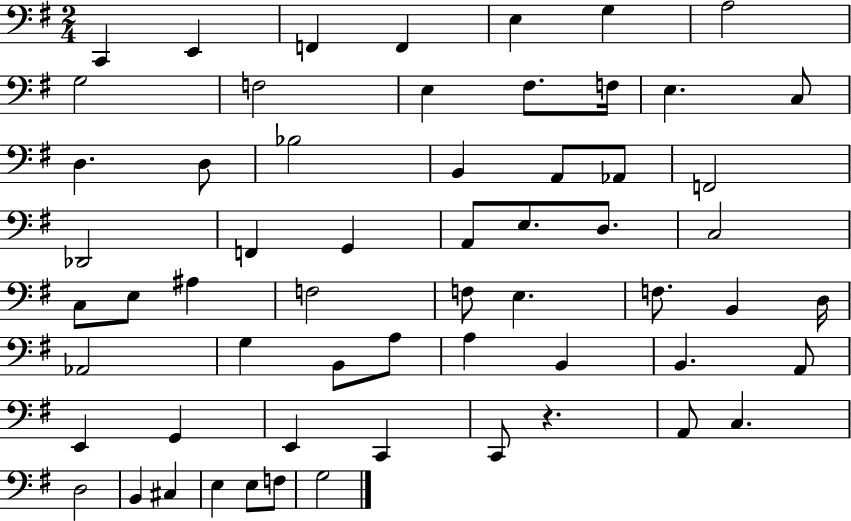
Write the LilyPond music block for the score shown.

{
  \clef bass
  \numericTimeSignature
  \time 2/4
  \key g \major
  c,4 e,4 | f,4 f,4 | e4 g4 | a2 | \break g2 | f2 | e4 fis8. f16 | e4. c8 | \break d4. d8 | bes2 | b,4 a,8 aes,8 | f,2 | \break des,2 | f,4 g,4 | a,8 e8. d8. | c2 | \break c8 e8 ais4 | f2 | f8 e4. | f8. b,4 d16 | \break aes,2 | g4 b,8 a8 | a4 b,4 | b,4. a,8 | \break e,4 g,4 | e,4 c,4 | c,8 r4. | a,8 c4. | \break d2 | b,4 cis4 | e4 e8 f8 | g2 | \break \bar "|."
}